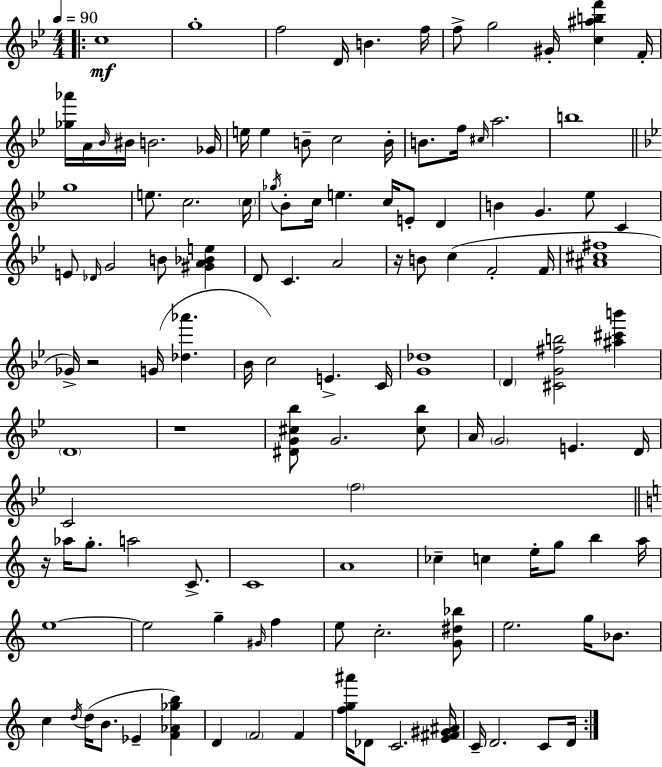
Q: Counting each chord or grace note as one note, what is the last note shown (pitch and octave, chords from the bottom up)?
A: D4